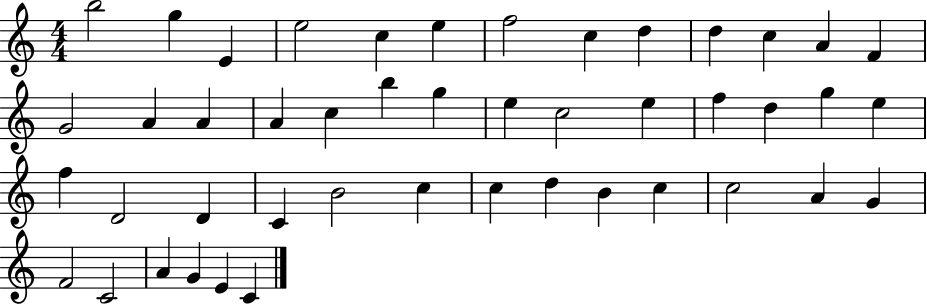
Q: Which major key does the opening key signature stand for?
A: C major